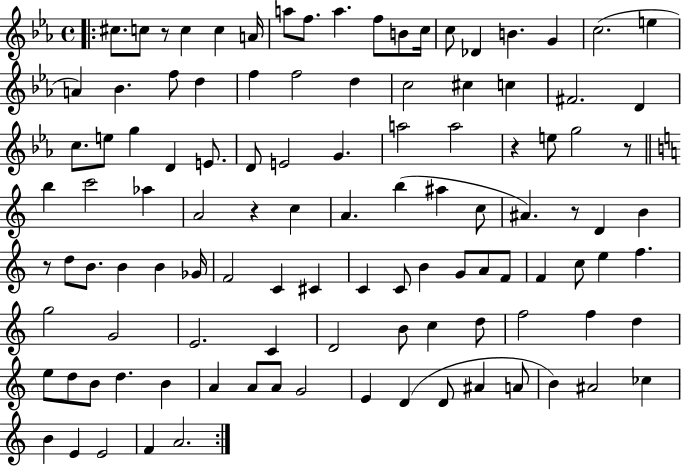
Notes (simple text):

C#5/e. C5/e R/e C5/q C5/q A4/s A5/e F5/e. A5/q. F5/e B4/e C5/s C5/e Db4/q B4/q. G4/q C5/h. E5/q A4/q Bb4/q. F5/e D5/q F5/q F5/h D5/q C5/h C#5/q C5/q F#4/h. D4/q C5/e. E5/e G5/q D4/q E4/e. D4/e E4/h G4/q. A5/h A5/h R/q E5/e G5/h R/e B5/q C6/h Ab5/q A4/h R/q C5/q A4/q. B5/q A#5/q C5/e A#4/q. R/e D4/q B4/q R/e D5/e B4/e. B4/q B4/q Gb4/s F4/h C4/q C#4/q C4/q C4/e B4/q G4/e A4/e F4/e F4/q C5/e E5/q F5/q. G5/h G4/h E4/h. C4/q D4/h B4/e C5/q D5/e F5/h F5/q D5/q E5/e D5/e B4/e D5/q. B4/q A4/q A4/e A4/e G4/h E4/q D4/q D4/e A#4/q A4/e B4/q A#4/h Cb5/q B4/q E4/q E4/h F4/q A4/h.